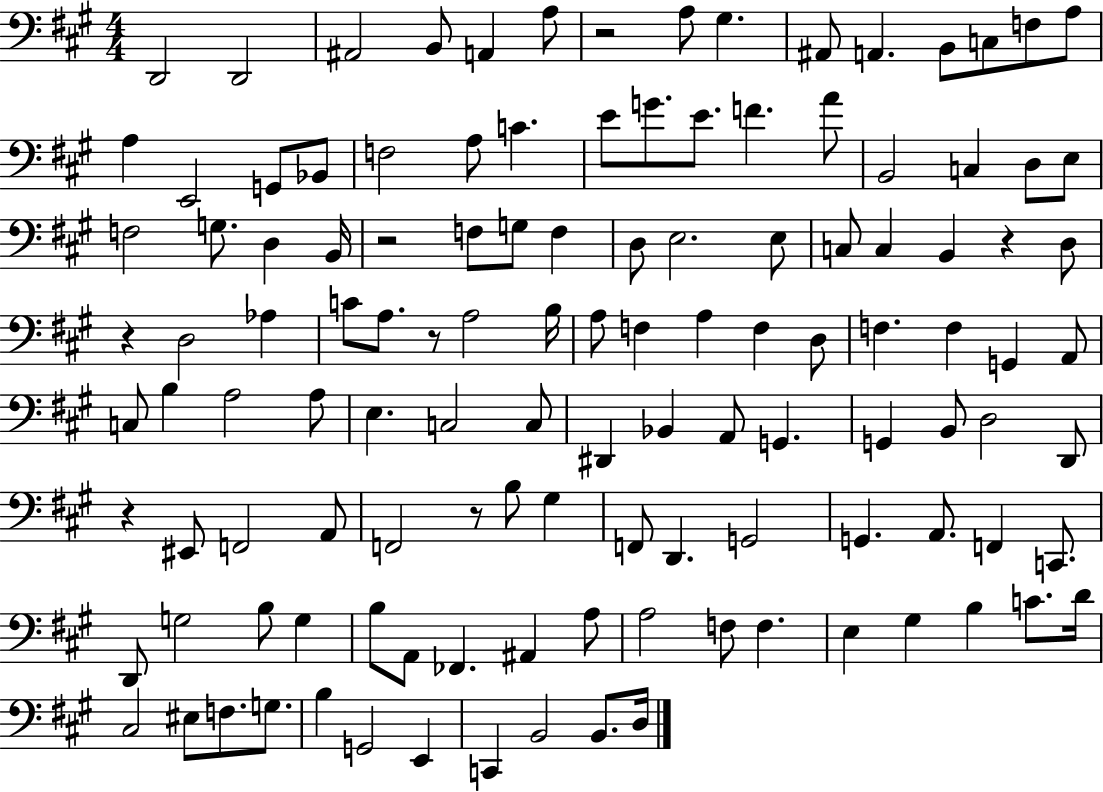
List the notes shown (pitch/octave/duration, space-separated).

D2/h D2/h A#2/h B2/e A2/q A3/e R/h A3/e G#3/q. A#2/e A2/q. B2/e C3/e F3/e A3/e A3/q E2/h G2/e Bb2/e F3/h A3/e C4/q. E4/e G4/e. E4/e. F4/q. A4/e B2/h C3/q D3/e E3/e F3/h G3/e. D3/q B2/s R/h F3/e G3/e F3/q D3/e E3/h. E3/e C3/e C3/q B2/q R/q D3/e R/q D3/h Ab3/q C4/e A3/e. R/e A3/h B3/s A3/e F3/q A3/q F3/q D3/e F3/q. F3/q G2/q A2/e C3/e B3/q A3/h A3/e E3/q. C3/h C3/e D#2/q Bb2/q A2/e G2/q. G2/q B2/e D3/h D2/e R/q E#2/e F2/h A2/e F2/h R/e B3/e G#3/q F2/e D2/q. G2/h G2/q. A2/e. F2/q C2/e. D2/e G3/h B3/e G3/q B3/e A2/e Fb2/q. A#2/q A3/e A3/h F3/e F3/q. E3/q G#3/q B3/q C4/e. D4/s C#3/h E#3/e F3/e. G3/e. B3/q G2/h E2/q C2/q B2/h B2/e. D3/s